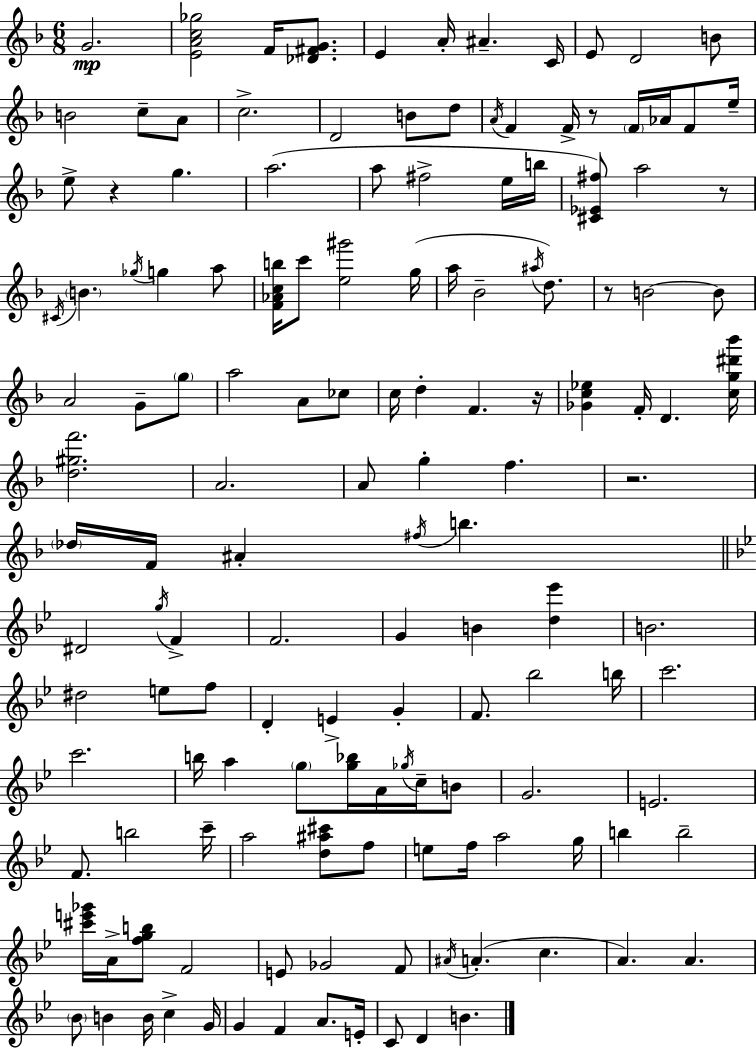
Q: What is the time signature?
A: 6/8